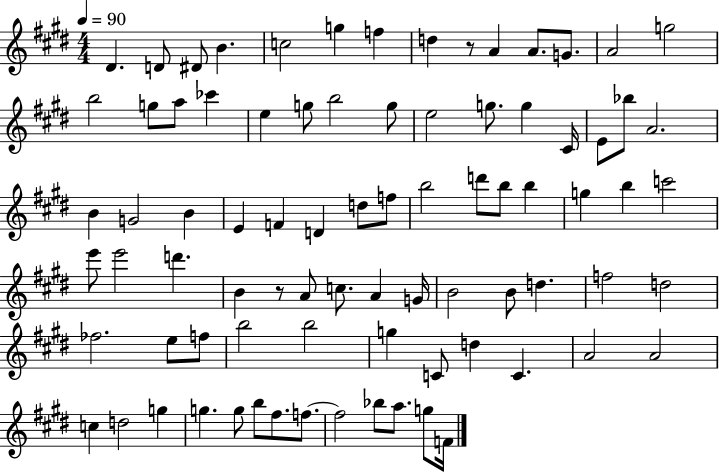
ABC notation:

X:1
T:
M:4/4
L:1/8
Q:1/4=90
K:E
D3 =D ^D B3 | =c4 =g2 =f2 | =d2 z A2 A3/2 =G3/2 | A4 =g4 |
b4 =g a _c'2 | e2 =g b4 =g | e4 =g3/2 =g2 C/2 | E _b A6 |
B2 =G4 B2 | E2 =F2 =D2 =d =f | b4 =d' b b2 | =g2 b2 =c'4 |
e' e'4 =d'3 | B2 z A =c3/2 A2 =G/2 | B4 B =d3 | =f4 =d4 |
_f6 e =f | b4 b4 | =g2 =C =d2 =C3 | A4 A4 |
=c2 =d4 =g2 | =g3 =g b f3/2 =f3/2- | =f4 _b a3/2 =g =F/2 |]